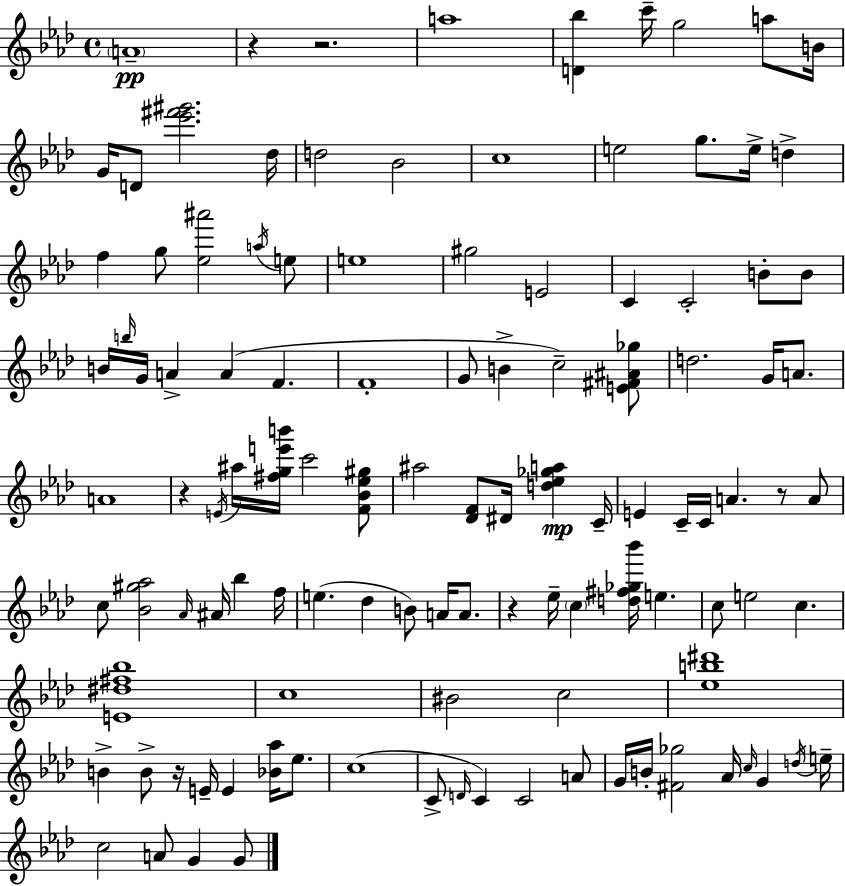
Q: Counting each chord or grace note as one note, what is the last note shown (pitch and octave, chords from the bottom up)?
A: G4